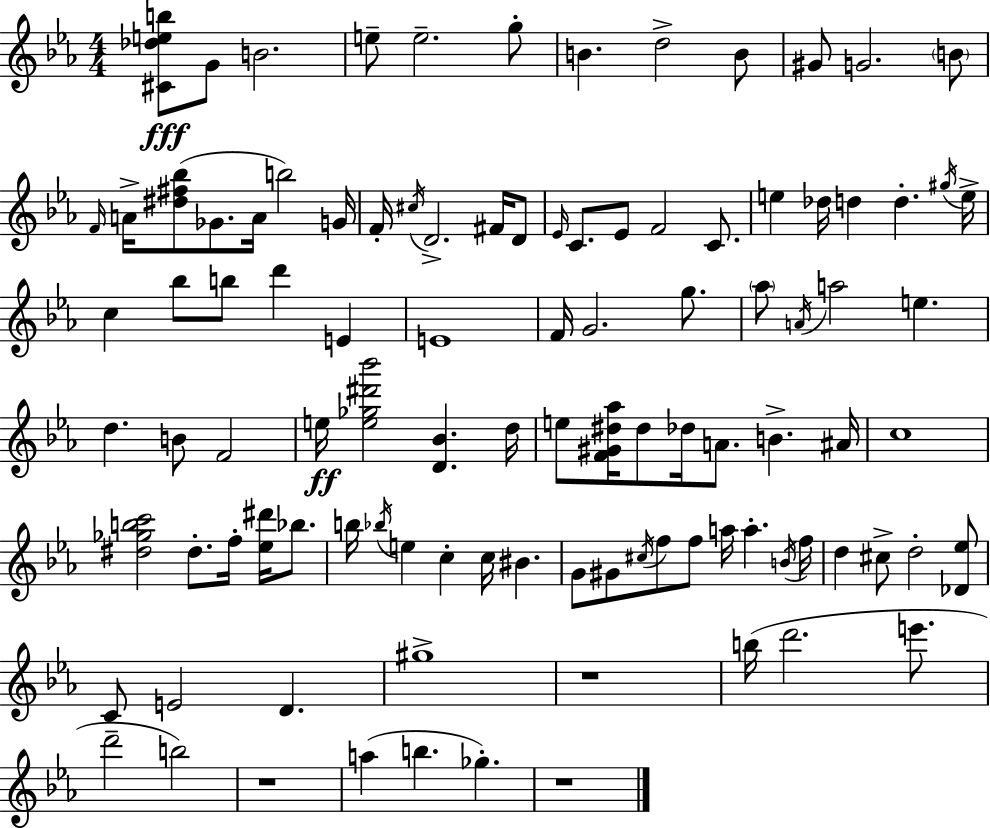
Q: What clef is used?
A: treble